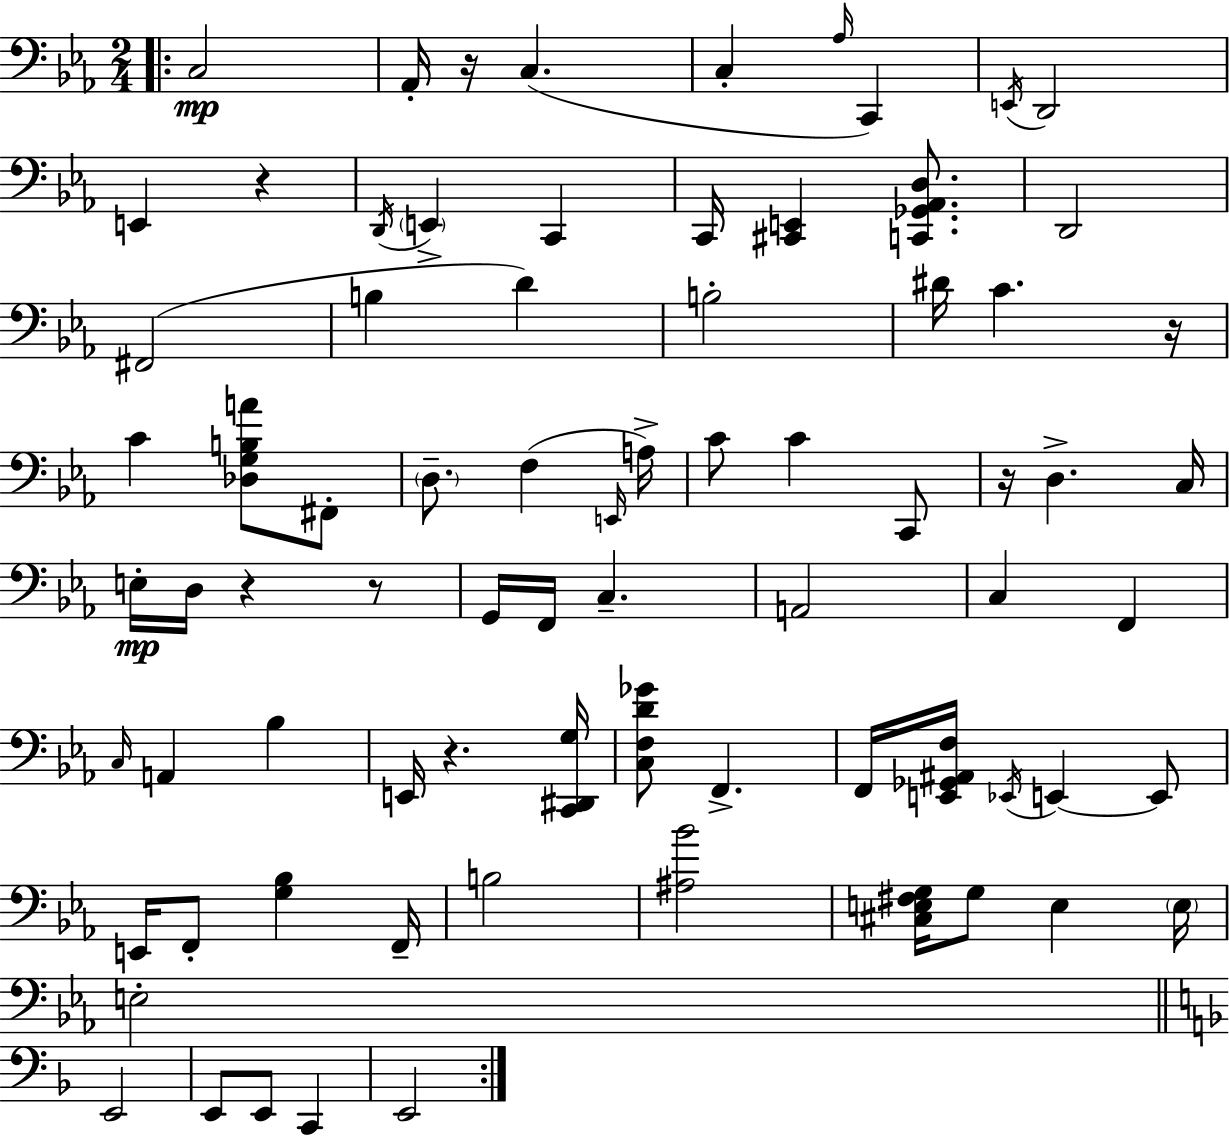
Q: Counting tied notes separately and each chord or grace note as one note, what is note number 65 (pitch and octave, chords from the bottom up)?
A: E3